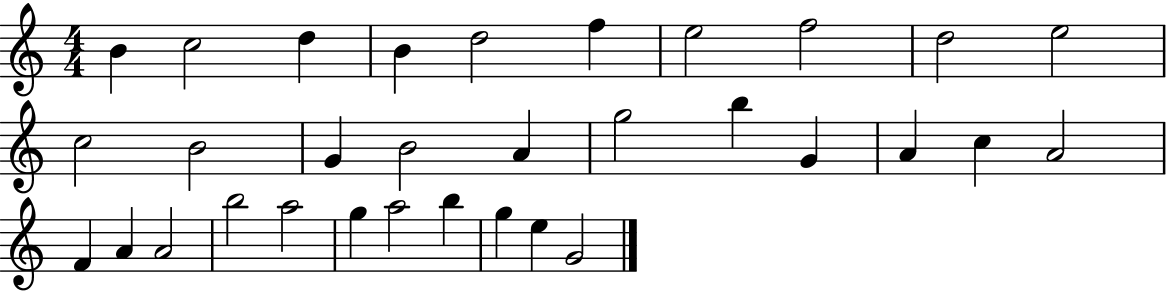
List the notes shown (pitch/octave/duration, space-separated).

B4/q C5/h D5/q B4/q D5/h F5/q E5/h F5/h D5/h E5/h C5/h B4/h G4/q B4/h A4/q G5/h B5/q G4/q A4/q C5/q A4/h F4/q A4/q A4/h B5/h A5/h G5/q A5/h B5/q G5/q E5/q G4/h